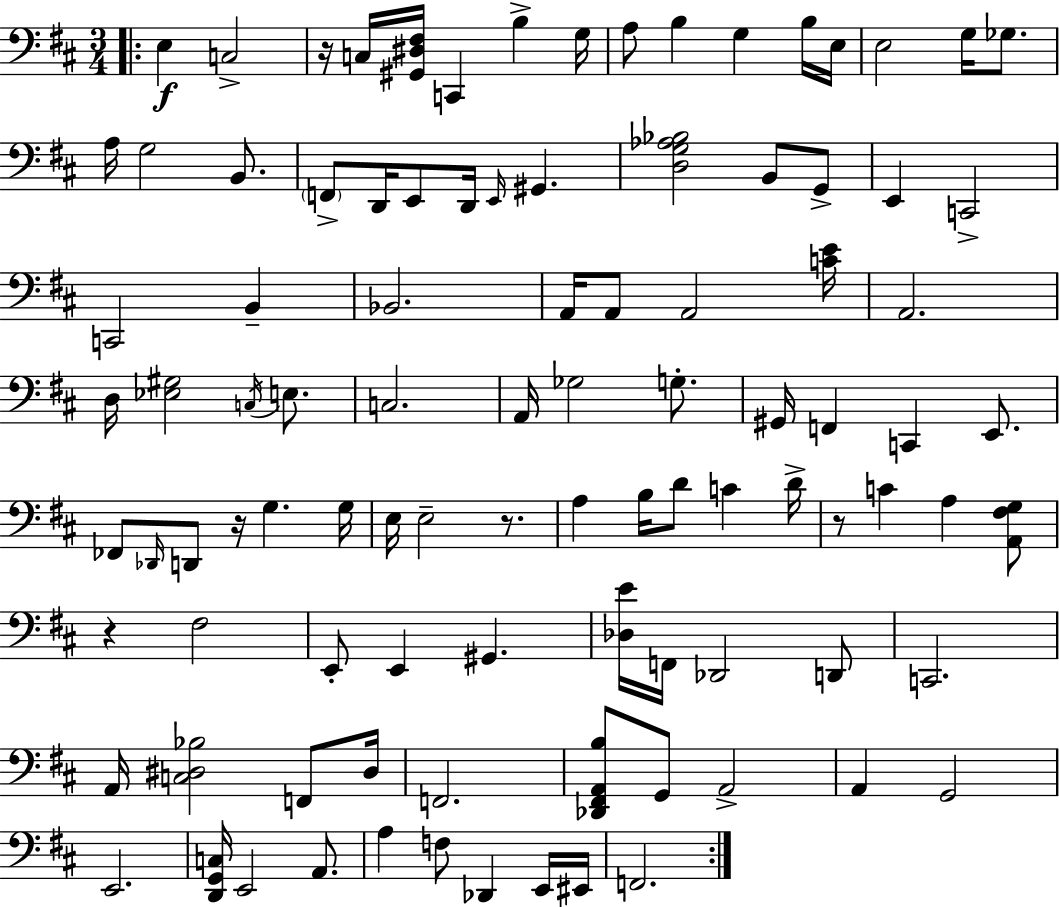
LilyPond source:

{
  \clef bass
  \numericTimeSignature
  \time 3/4
  \key d \major
  \repeat volta 2 { \bar ".|:" e4\f c2-> | r16 c16 <gis, dis fis>16 c,4 b4-> g16 | a8 b4 g4 b16 e16 | e2 g16 ges8. | \break a16 g2 b,8. | \parenthesize f,8-> d,16 e,8 d,16 \grace { e,16 } gis,4. | <d g aes bes>2 b,8 g,8-> | e,4 c,2-> | \break c,2 b,4-- | bes,2. | a,16 a,8 a,2 <c' e'>16 | a,2. | \break d16 <ees gis>2 \acciaccatura { c16 } e8. | c2. | a,16 ges2 g8.-. | gis,16 f,4 c,4 e,8. | \break fes,8 \grace { des,16 } d,8 r16 g4. g16 | e16 e2-- r8. | a4 b16 d'8 c'4 d'16-> | r8 c'4 a4 <a, fis g>8 | \break r4 fis2 | e,8-. e,4 gis,4. | <des e'>16 f,16 des,2 d,8 | c,2. | \break a,16 <c dis bes>2 f,8 dis16 | f,2. | <des, fis, a, b>8 g,8 a,2-> | a,4 g,2 | \break e,2. | <d, g, c>16 e,2 a,8. | a4 f8 des,4 e,16 eis,16 | f,2. | \break }
}